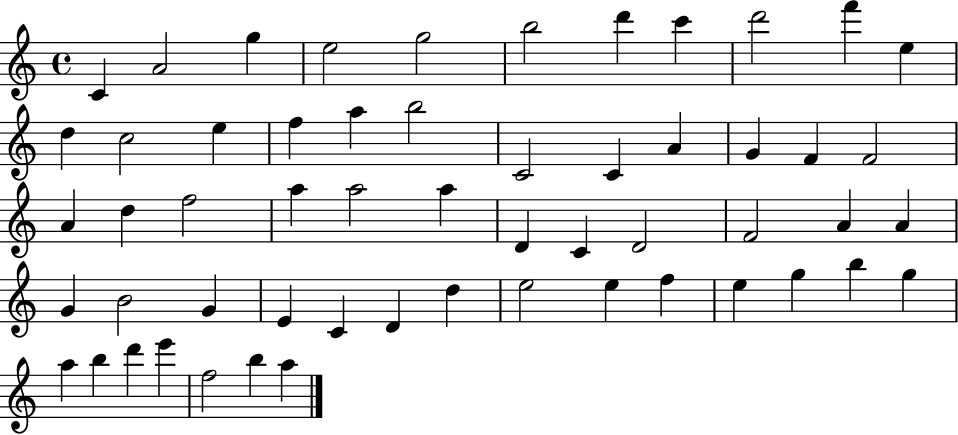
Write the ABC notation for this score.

X:1
T:
M:C
L:1/8
K:C
C2 A4 g2 | e4 g4 | b4 d'2 c'2 | d'4 f'2 e2 |
d2 c4 e2 | f2 a2 b4 | C4 C2 A2 | G2 F2 F4 |
A2 d2 f4 | a2 a4 a2 | D2 C2 D4 | F4 A2 A2 |
G2 B4 G2 | E2 C2 D2 d2 | e4 e2 f2 | e2 g2 b2 g2 |
a2 b2 d'2 e'2 | f4 b2 a2 |]